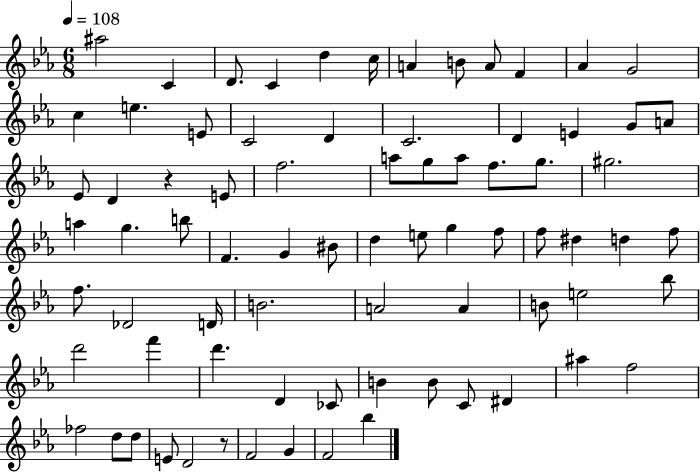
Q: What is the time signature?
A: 6/8